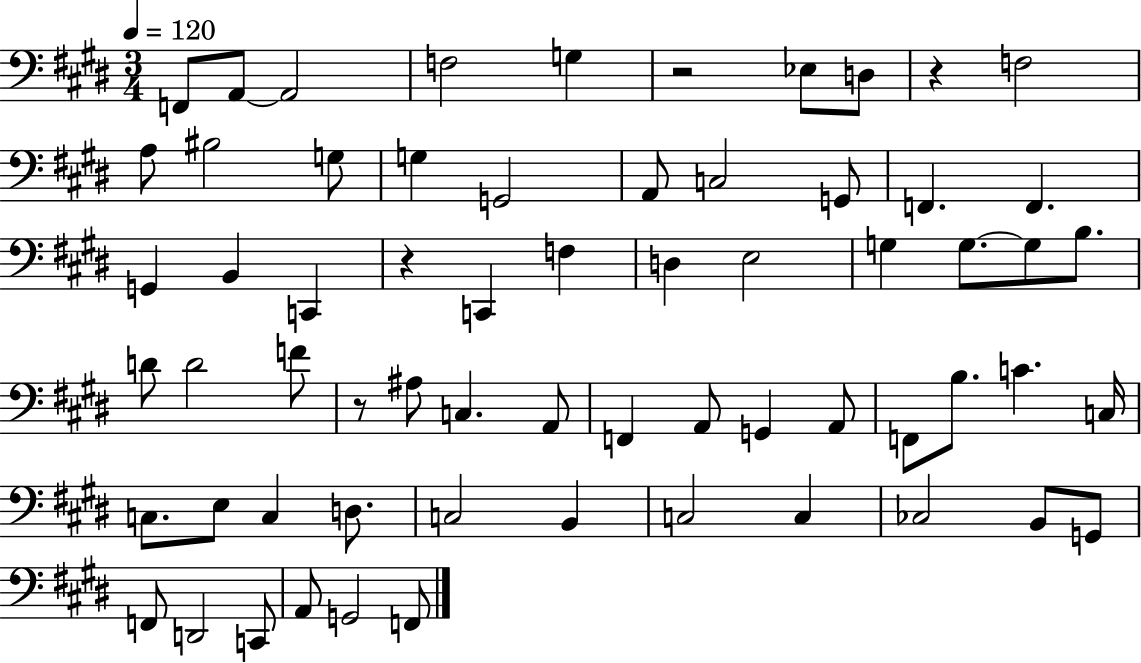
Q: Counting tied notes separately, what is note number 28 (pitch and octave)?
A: G3